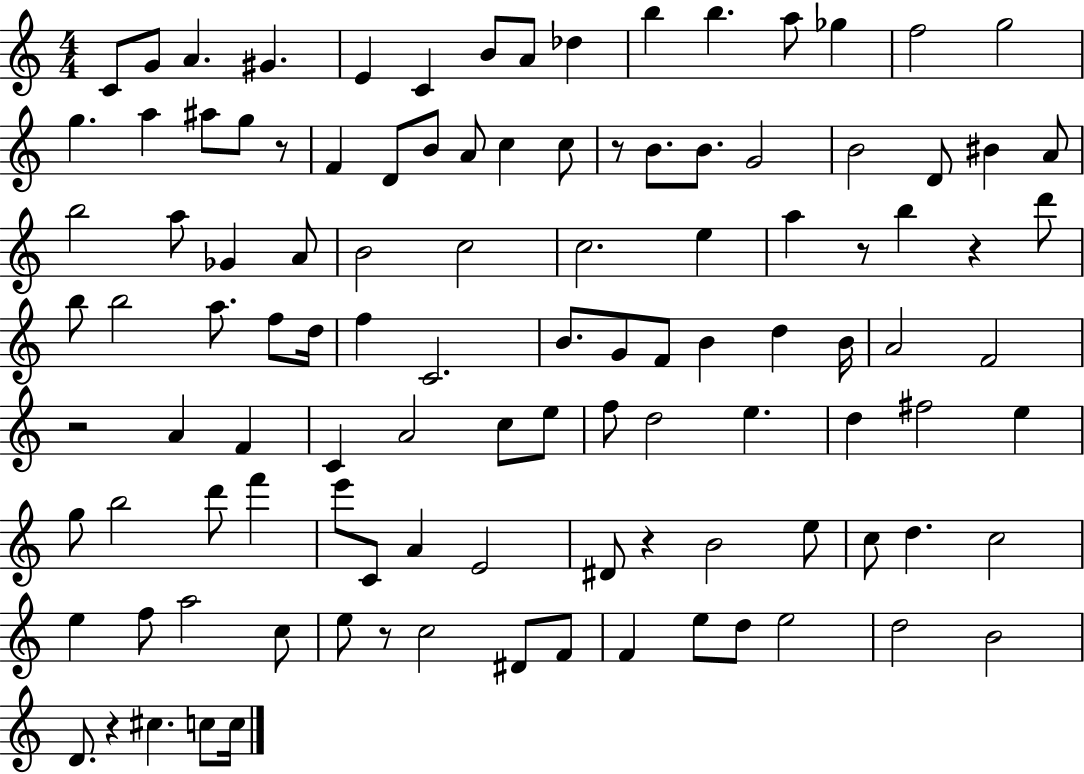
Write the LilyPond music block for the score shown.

{
  \clef treble
  \numericTimeSignature
  \time 4/4
  \key c \major
  c'8 g'8 a'4. gis'4. | e'4 c'4 b'8 a'8 des''4 | b''4 b''4. a''8 ges''4 | f''2 g''2 | \break g''4. a''4 ais''8 g''8 r8 | f'4 d'8 b'8 a'8 c''4 c''8 | r8 b'8. b'8. g'2 | b'2 d'8 bis'4 a'8 | \break b''2 a''8 ges'4 a'8 | b'2 c''2 | c''2. e''4 | a''4 r8 b''4 r4 d'''8 | \break b''8 b''2 a''8. f''8 d''16 | f''4 c'2. | b'8. g'8 f'8 b'4 d''4 b'16 | a'2 f'2 | \break r2 a'4 f'4 | c'4 a'2 c''8 e''8 | f''8 d''2 e''4. | d''4 fis''2 e''4 | \break g''8 b''2 d'''8 f'''4 | e'''8 c'8 a'4 e'2 | dis'8 r4 b'2 e''8 | c''8 d''4. c''2 | \break e''4 f''8 a''2 c''8 | e''8 r8 c''2 dis'8 f'8 | f'4 e''8 d''8 e''2 | d''2 b'2 | \break d'8. r4 cis''4. c''8 c''16 | \bar "|."
}